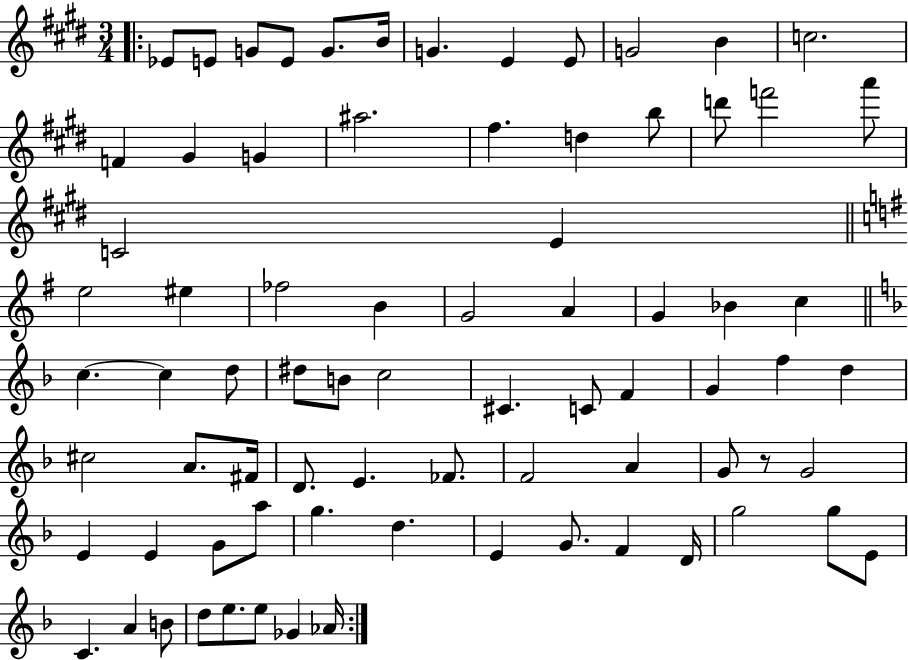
Eb4/e E4/e G4/e E4/e G4/e. B4/s G4/q. E4/q E4/e G4/h B4/q C5/h. F4/q G#4/q G4/q A#5/h. F#5/q. D5/q B5/e D6/e F6/h A6/e C4/h E4/q E5/h E#5/q Fb5/h B4/q G4/h A4/q G4/q Bb4/q C5/q C5/q. C5/q D5/e D#5/e B4/e C5/h C#4/q. C4/e F4/q G4/q F5/q D5/q C#5/h A4/e. F#4/s D4/e. E4/q. Fb4/e. F4/h A4/q G4/e R/e G4/h E4/q E4/q G4/e A5/e G5/q. D5/q. E4/q G4/e. F4/q D4/s G5/h G5/e E4/e C4/q. A4/q B4/e D5/e E5/e. E5/e Gb4/q Ab4/s